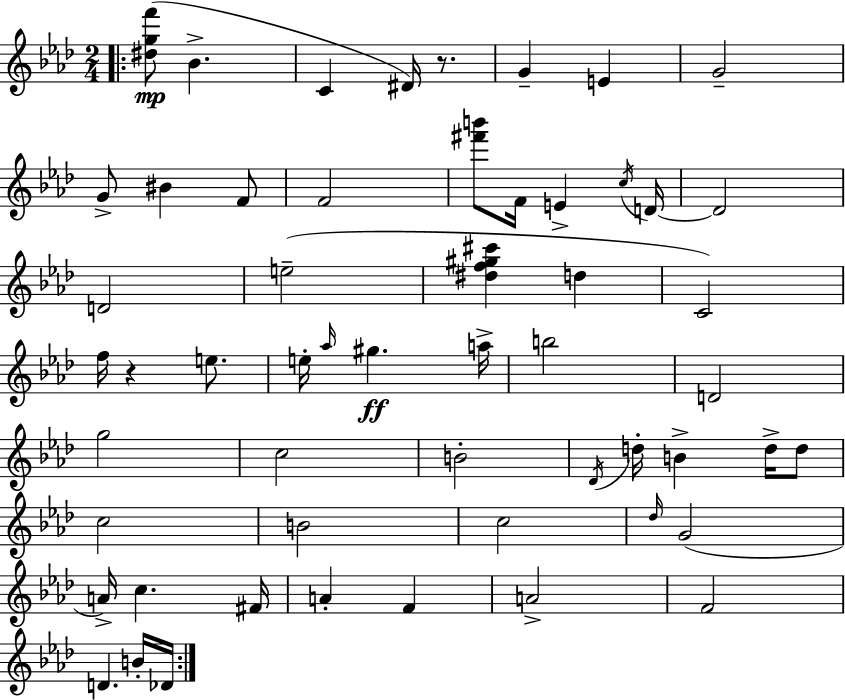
X:1
T:
M:2/4
L:1/8
K:Ab
|: (!mp![^dgf'] !accent!B3 | C2 ^D/2) z3/2 | !tenuto!G2 =E2 | !tenuto!G4 |
!accent!G ^B2 F | F4 | [^f'=b'] =F/2 !accent!=E2 {/c/2} =D/2- | =D4 |
=D4 | (!tenuto!=e4 | [^df^g^c']2 =d2 | C4) |
f/2 z2 =e3/2 | .=e/2 {a/2} !ff!^g3 !accent!=a/2 | =b4 | =D4 |
g4 | c4 | .=B4 | {/D/2} .=d/2 !accent!=B2 !accent!=d/2 =d |
c4 | =B4 | c4 | {d/2} (G4 |
!accent!=A/2) c3 ^F/2 | .=A2 F2 | !accent!=A4 | F4 |
=D3 .=B/2 _D/2 :|